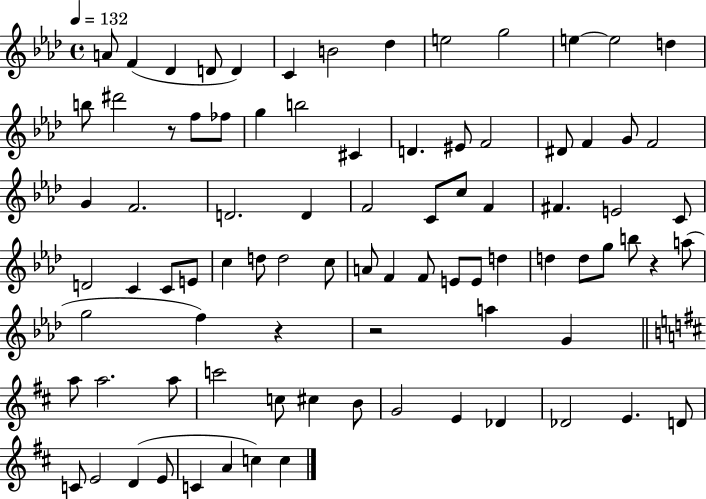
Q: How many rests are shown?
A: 4